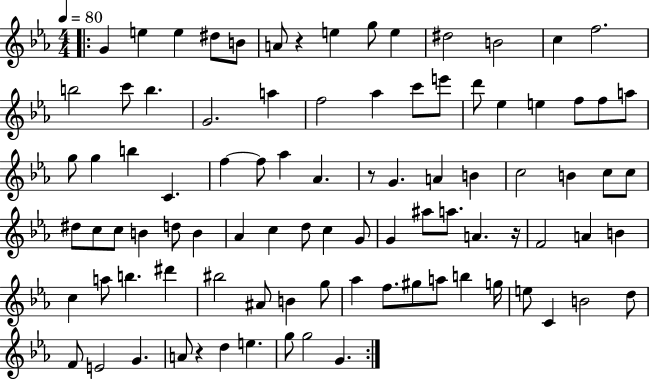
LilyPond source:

{
  \clef treble
  \numericTimeSignature
  \time 4/4
  \key ees \major
  \tempo 4 = 80
  \repeat volta 2 { \bar ".|:" g'4 e''4 e''4 dis''8 b'8 | a'8 r4 e''4 g''8 e''4 | dis''2 b'2 | c''4 f''2. | \break b''2 c'''8 b''4. | g'2. a''4 | f''2 aes''4 c'''8 e'''8 | d'''8 ees''4 e''4 f''8 f''8 a''8 | \break g''8 g''4 b''4 c'4. | f''4~ f''8 aes''4 aes'4. | r8 g'4. a'4 b'4 | c''2 b'4 c''8 c''8 | \break dis''8 c''8 c''8 b'4 d''8 b'4 | aes'4 c''4 d''8 c''4 g'8 | g'4 ais''8 a''8. a'4. r16 | f'2 a'4 b'4 | \break c''4 a''8 b''4. dis'''4 | bis''2 ais'8 b'4 g''8 | aes''4 f''8. gis''8 a''8 b''4 g''16 | e''8 c'4 b'2 d''8 | \break f'8 e'2 g'4. | a'8 r4 d''4 e''4. | g''8 g''2 g'4. | }
}